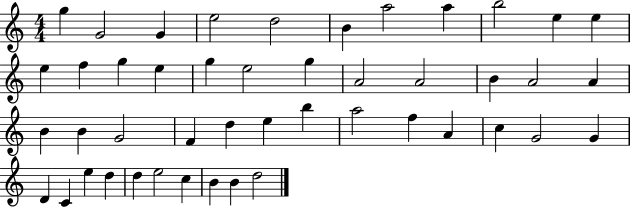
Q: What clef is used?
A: treble